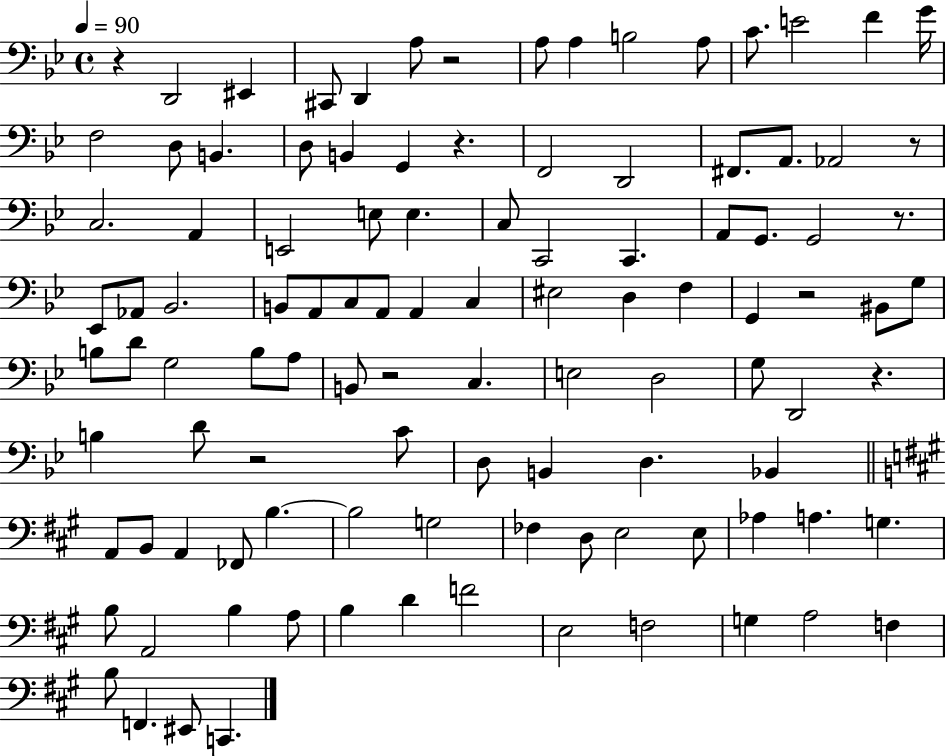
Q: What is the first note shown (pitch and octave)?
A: D2